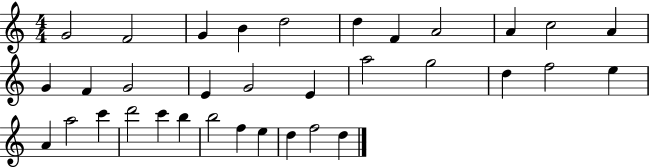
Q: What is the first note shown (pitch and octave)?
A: G4